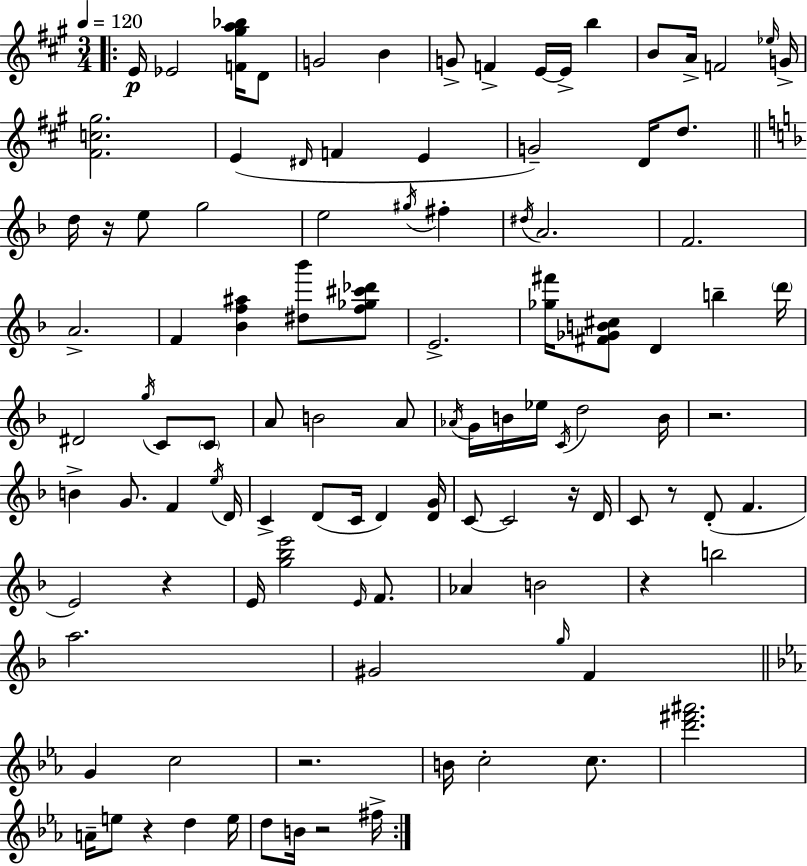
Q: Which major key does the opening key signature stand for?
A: A major